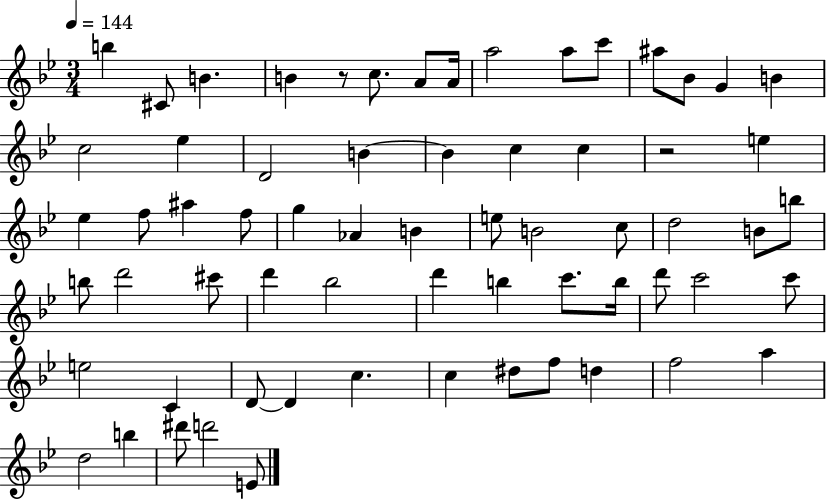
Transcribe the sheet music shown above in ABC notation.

X:1
T:
M:3/4
L:1/8
Q:1/4=144
K:Bb
=b2 ^C =B3 | =B2 z c3/2 A A/2 | a4 a c' | ^a B G2 =B2 |
c4 e2 | D4 =B2- | =B2 c2 c2 | z4 =e2 |
e2 f ^a2 f | g2 _A2 =B2 | =e =B4 c | d4 =B =b |
=b d'4 ^c' | d'2 b4 | d'2 =b2 c'3/2 =b/2 | d' c'4 c' |
=e4 C2 | D- D2 c3 | c2 ^d f =d2 | f4 a2 |
d4 =b2 | ^d' =d'4 =E |]